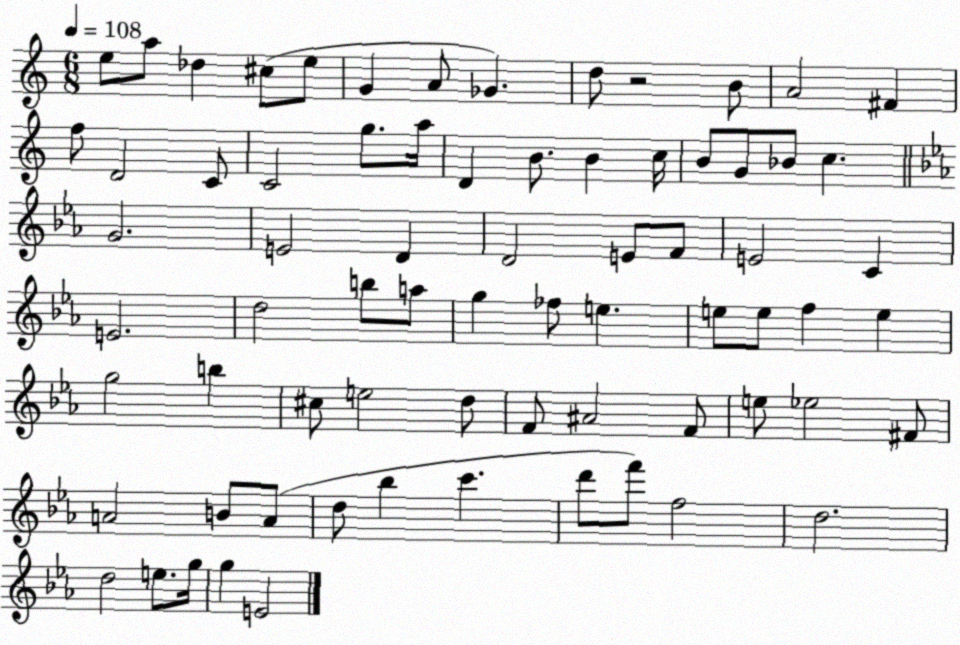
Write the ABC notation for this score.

X:1
T:
M:6/8
L:1/8
Q:1/4=108
K:C
e a _d2 (^c e | G2 A _G3) | d z4 B | A4 ^F2 |
f D4 C | C4 g3/2 a/2 | D2 B3/2 B2 c/2 | B G _B c3 ||
K:Cm
G6 | =E4 D2 | D4 =E F | =E4 C2 |
=E6 | d4 =b =a | g2 _f =e3 | =e =e f2 =e2 |
g4 =b2 | ^c =e4 d | F ^A4 F | =e _e4 ^F |
=A4 =B (=A | d b2 c'3 | d' f') f4 | d6 |
d4 =e3/2 g/2 | g2 =E4 |]